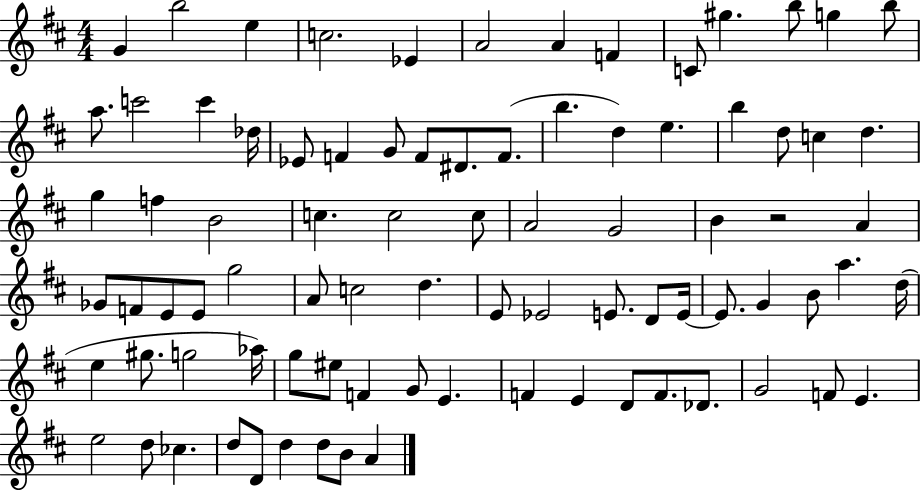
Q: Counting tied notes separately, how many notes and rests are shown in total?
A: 85